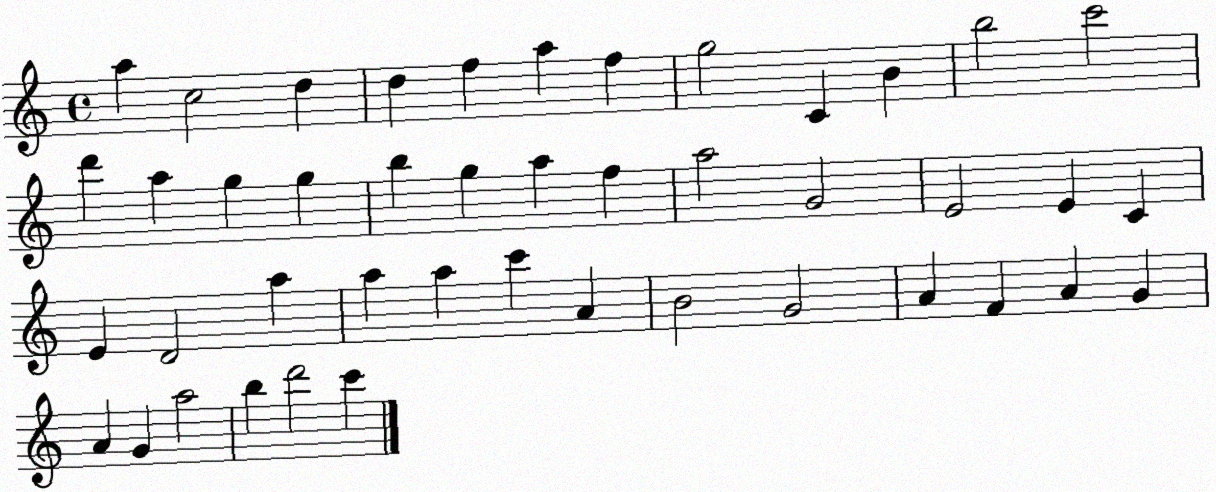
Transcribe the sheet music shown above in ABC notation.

X:1
T:
M:C
L:1/8
K:C
a2 c4 d2 | d2 f2 a2 f2 | g4 C2 B2 | b4 c'4 |
d'2 a2 g2 g2 | b2 g2 a2 f2 | a4 G4 | E4 E2 C2 |
E2 D4 a2 | a2 a2 c'2 A2 | B4 G4 | A2 F2 A2 G2 |
A2 G2 a4 | b2 d'4 c'2 |]